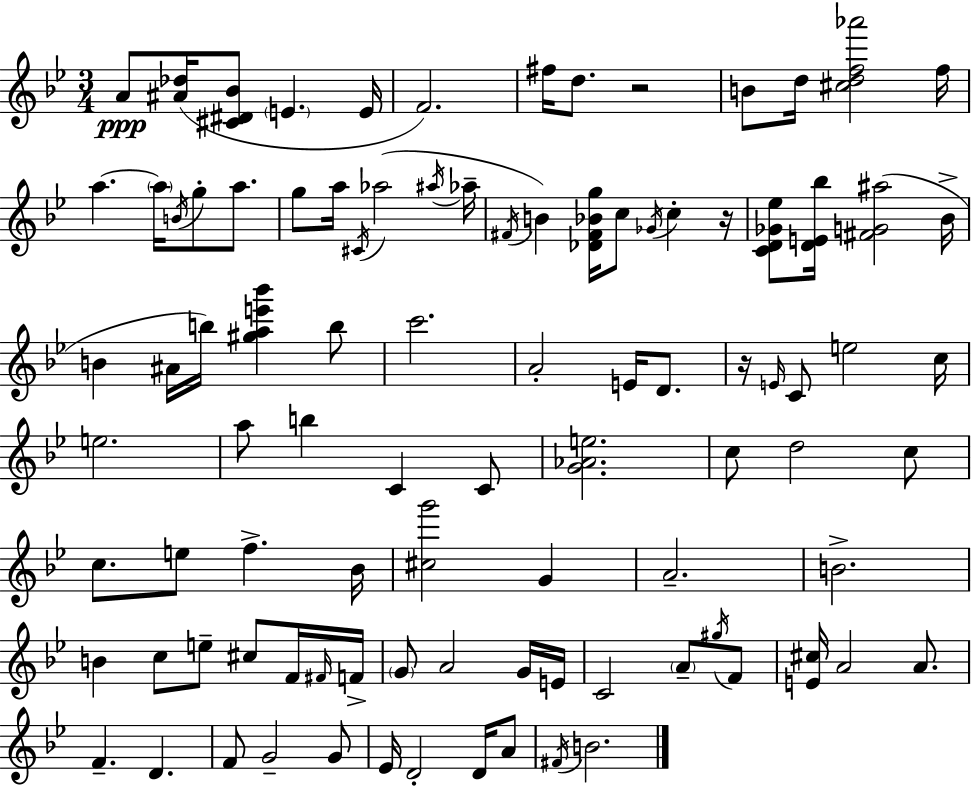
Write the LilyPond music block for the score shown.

{
  \clef treble
  \numericTimeSignature
  \time 3/4
  \key g \minor
  a'8\ppp <ais' des''>16( <cis' dis' bes'>8 \parenthesize e'4. e'16 | f'2.) | fis''16 d''8. r2 | b'8 d''16 <cis'' d'' f'' aes'''>2 f''16 | \break a''4.~ \parenthesize a''16 \acciaccatura { b'16 } g''8-. a''8. | g''8 a''16 \acciaccatura { cis'16 }( aes''2 \acciaccatura { ais''16 } aes''16-- | \acciaccatura { fis'16 } b'4) <des' fis' bes' g''>16 c''8 \acciaccatura { ges'16 } c''4-. r16 | <c' d' ges' ees''>8 <d' e' bes''>16 <fis' g' ais''>2( bes'16-> | \break b'4 ais'16 b''16) <gis'' a'' e''' bes'''>4 b''8 | c'''2. | a'2-. e'16 d'8. | r16 \grace { e'16 } c'8 e''2 c''16 | \break e''2. | a''8 b''4 c'4 c'8 | <g' aes' e''>2. | c''8 d''2 c''8 | \break c''8. e''8 f''4.-> bes'16 | <cis'' g'''>2 g'4 | a'2.-- | b'2.-> | \break b'4 c''8 e''8-- cis''8 f'16 \grace { fis'16 } f'16-> | \parenthesize g'8 a'2 g'16 e'16 | c'2 \parenthesize a'8-- \acciaccatura { gis''16 } f'8 | <e' cis''>16 a'2 a'8. | \break f'4.-- d'4. | f'8 g'2-- g'8 | ees'16 d'2-. d'16 a'8 | \acciaccatura { fis'16 } b'2. | \break \bar "|."
}